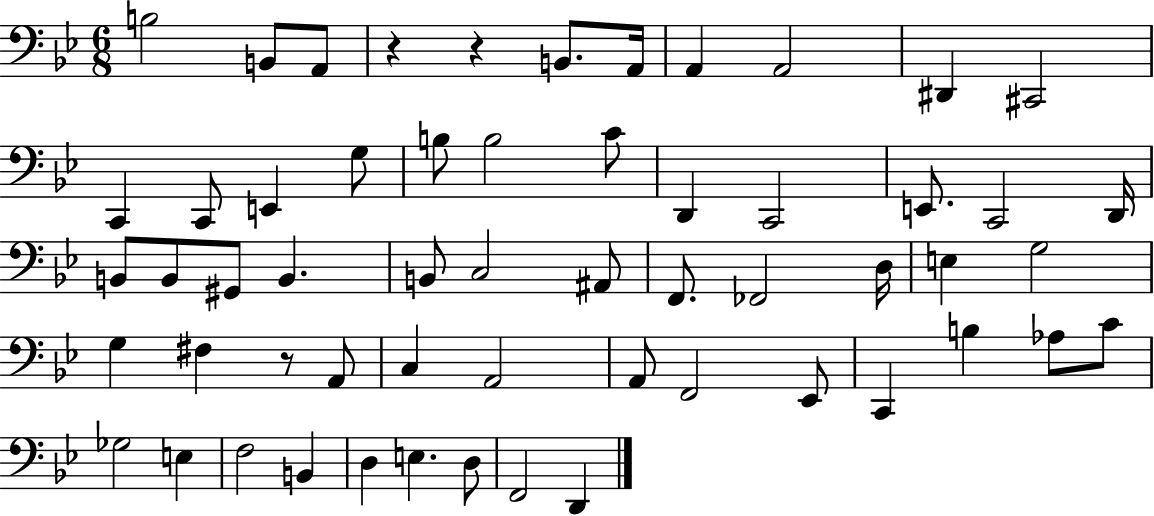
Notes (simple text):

B3/h B2/e A2/e R/q R/q B2/e. A2/s A2/q A2/h D#2/q C#2/h C2/q C2/e E2/q G3/e B3/e B3/h C4/e D2/q C2/h E2/e. C2/h D2/s B2/e B2/e G#2/e B2/q. B2/e C3/h A#2/e F2/e. Fb2/h D3/s E3/q G3/h G3/q F#3/q R/e A2/e C3/q A2/h A2/e F2/h Eb2/e C2/q B3/q Ab3/e C4/e Gb3/h E3/q F3/h B2/q D3/q E3/q. D3/e F2/h D2/q